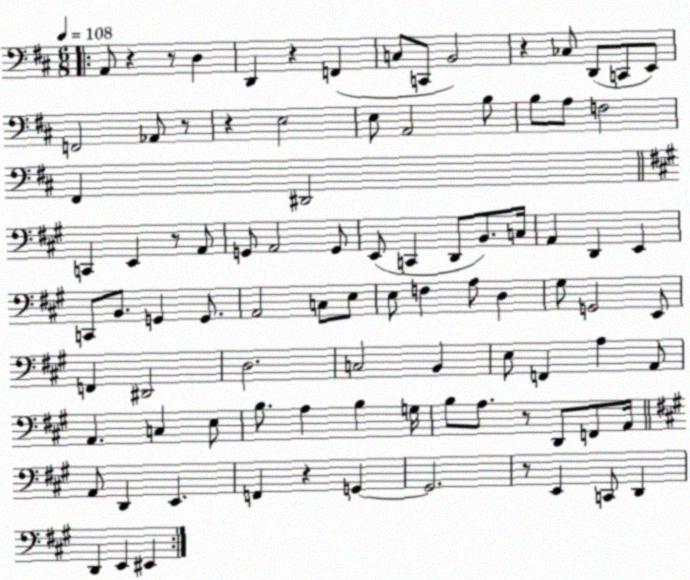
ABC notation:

X:1
T:
M:6/8
L:1/8
Q:1/4=108
K:D clef=bass
|: A,, z2 z D,2 | D,,2 z2 (=F,,2 | =C, =C,, B,,4) | z2 _C, (D,, =C,, E,,) |
=F,,4 _A,, z | z2 E,4 | E, A,,4 B, | B, A, =F,4 |
F,,2 ^D,,4 ||
K:A clef=bass
=C,,2 E,,2 z A,, | =G,, A,,4 =G,, | (E,, =C,,2 D,, B,,3/2) =C,/2 | A,,2 D,,2 E,,2 |
=C,, B,,3/2 =G,,2 =G,,3/2 | A,,4 =C, E, | E, =F,2 A, D,2 | G, =G,,4 E,, |
=F,,2 ^D,,4 | D,6 | =C,4 B,,2 | E, =F,,2 A,2 A,, |
A,,3 =C,2 E, | B,3/2 A,2 B,2 =G,/2 | B, A,3/2 z D,, =F,, A,,/2 ||
K:A clef=bass
A,, D,,2 E,,3 | =F,,2 z2 =G,,2- | =G,,6 | z E,,2 =C,, D,,2 |
D,,2 E,,2 ^E,,2 :|